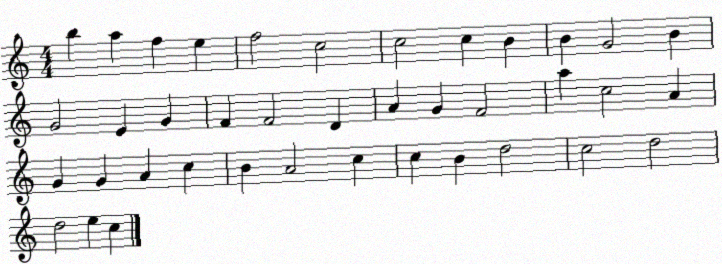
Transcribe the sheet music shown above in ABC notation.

X:1
T:
M:4/4
L:1/8
K:C
b2 a2 f2 e2 | f4 c4 | c4 c2 B2 | B2 G4 B2 |
G4 E2 G2 | F2 F4 D2 | A2 G2 F4 | a2 c4 A2 |
G2 G2 A2 c2 | B2 A4 c2 | c2 B2 d4 | c4 d4 |
d4 e2 c2 |]